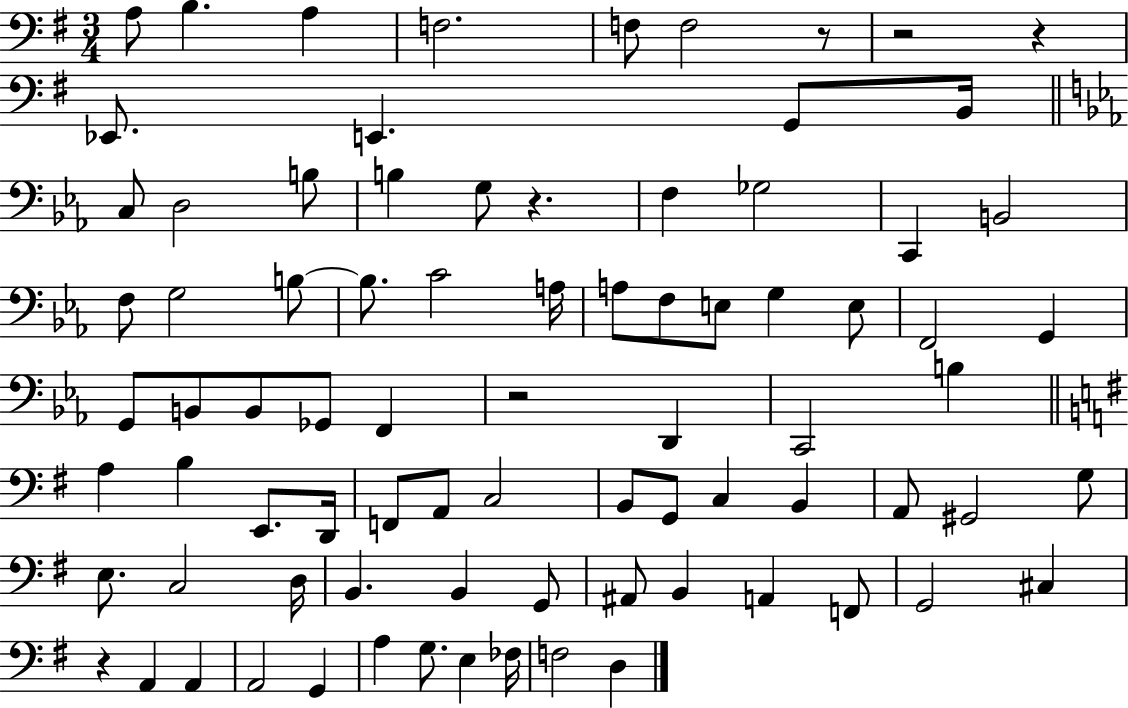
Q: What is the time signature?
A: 3/4